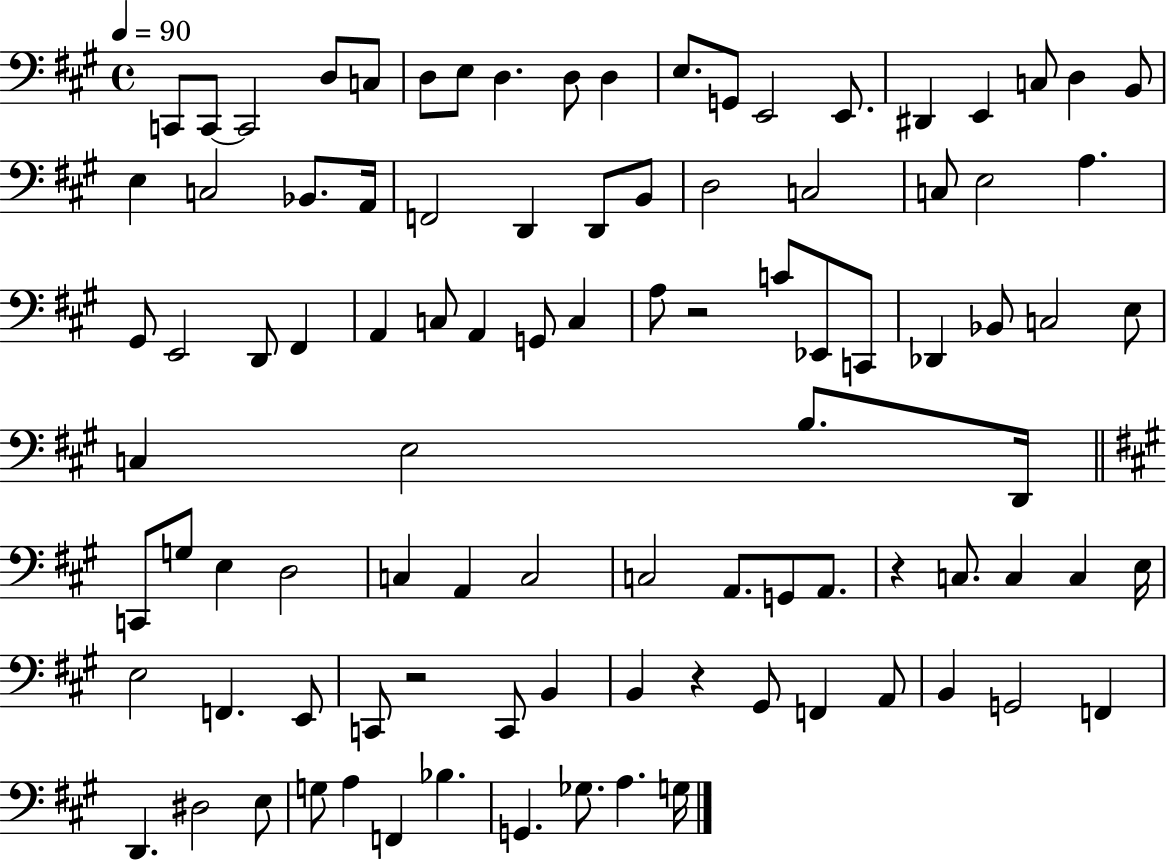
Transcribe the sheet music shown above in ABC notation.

X:1
T:
M:C
L:1/8
Q:1/4=90
K:A clef=bass
=C,, =C,,- =C,,4 D, =C, | D, E, D,3 D, D,2 | E,3/2 =G,, E,,4 E,,3/2 | ^D,,2 E,,2 =C, =D,2 B,, |
E,2 =C,4 _B,,3/2 A,,/2 | =F,,4 D,,2 D,, B,, | D,4 =C,4 | =C, E,4 A,3 |
G,, E,,4 D,, F,,2 | A,,2 =C, A,,2 =G,, =C,2 | A, z4 =C _E,, =C,, | _D,,2 _B,, =C,4 E, |
=C,2 E,4 B,3/2 D,,/2 ||
K:A clef=bass
=C,, =G, E,2 D,4 | =C,2 A,,2 =C,4 | =C,4 A,,3/2 =G,, A,,3/2 | z2 =C,3/2 =C,2 =C,2 E,/2 |
E,4 =F,,3 E,, | =C,, z4 =C,, B,,2 | B,,2 z2 G,, =F,,2 A,, | B,,2 =G,,4 =F,,2 |
D,,3 ^D,4 E, | =G, A,2 =F,,2 _B,3 | =G,,3 _G,3/2 A,3 =G,/2 |]